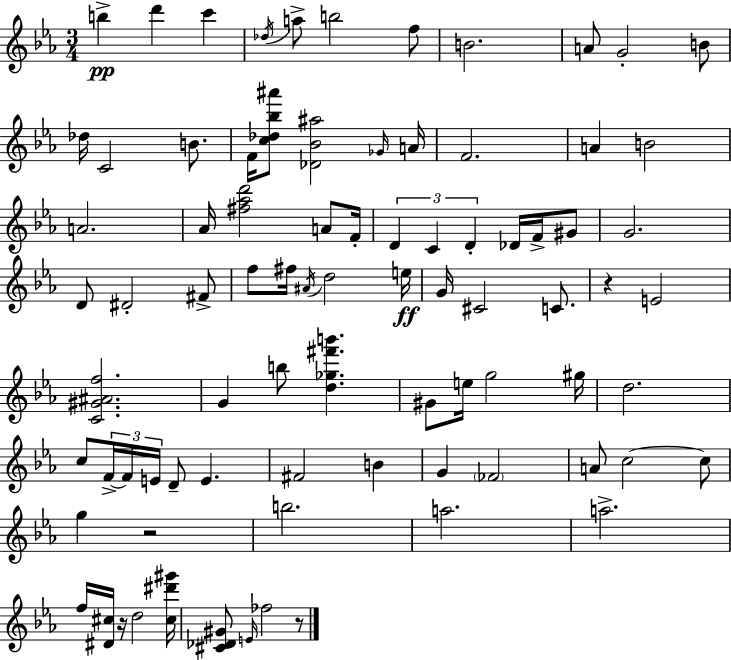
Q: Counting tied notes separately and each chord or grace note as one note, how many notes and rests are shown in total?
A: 83